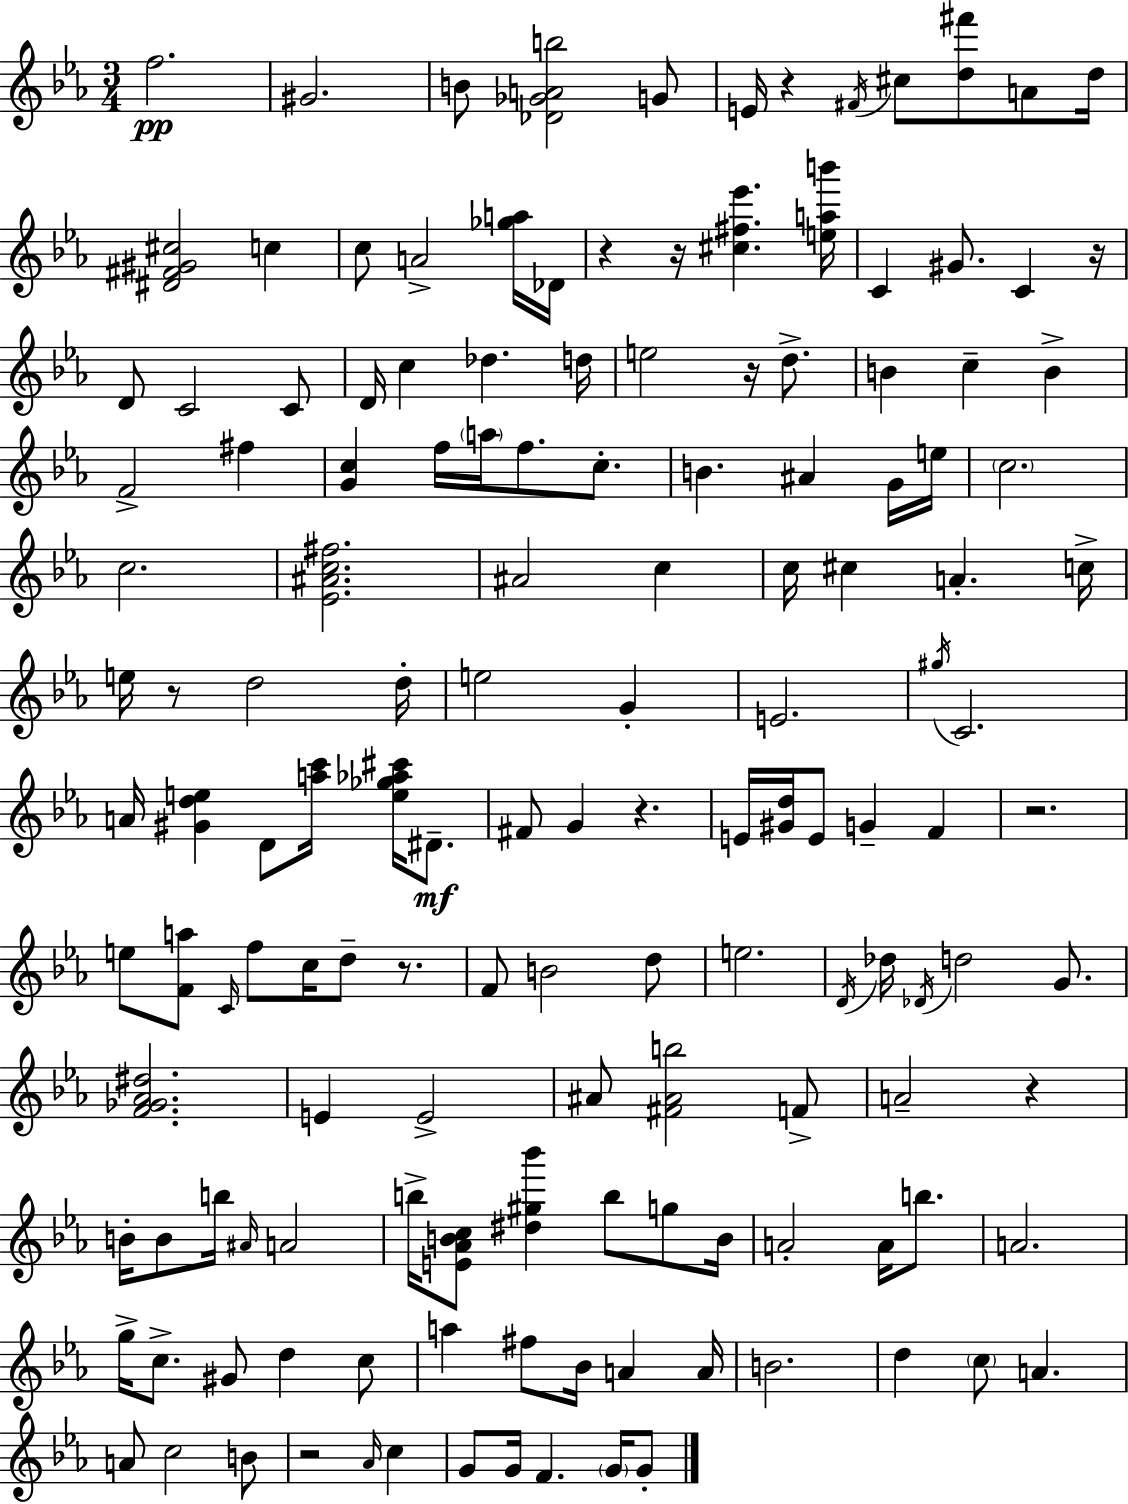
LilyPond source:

{
  \clef treble
  \numericTimeSignature
  \time 3/4
  \key c \minor
  f''2.\pp | gis'2. | b'8 <des' ges' a' b''>2 g'8 | e'16 r4 \acciaccatura { fis'16 } cis''8 <d'' fis'''>8 a'8 d''16 | \break <dis' fis' gis' cis''>2 c''4 | c''8 a'2-> <ges'' a''>16 des'16 | r4 r16 <cis'' fis'' ees'''>4. <e'' a'' b'''>16 | c'4 gis'8. c'4 r16 | \break d'8 c'2 c'8 | d'16 c''4 des''4. d''16 | e''2 r16 d''8.-> | b'4 c''4-- b'4-> | \break f'2-> fis''4 | <g' c''>4 f''16 \parenthesize a''16 f''8. c''8.-. | b'4. ais'4 g'16 e''16 | \parenthesize c''2. | \break c''2. | <ees' ais' c'' fis''>2. | ais'2 c''4 | c''16 cis''4 a'4.-. c''16-> | \break e''16 r8 d''2 d''16-. | e''2 g'4-. | e'2. | \acciaccatura { gis''16 } c'2. | \break a'16 <gis' d'' e''>4 d'8 <a'' c'''>16 <e'' ges'' aes'' cis'''>16 dis'8.--\mf | fis'8 g'4 r4. | e'16 <gis' d''>16 e'8 g'4-- f'4 | r2. | \break e''8 <f' a''>8 \grace { c'16 } f''8 c''16 d''8-- r8. | f'8 b'2 d''8 | e''2. | \acciaccatura { d'16 } des''16 \acciaccatura { des'16 } d''2 g'8. | \break <f' ges' aes' dis''>2. | e'4 e'2-> | ais'8 <fis' ais' b''>2 f'8-> | a'2-- r4 | \break b'16-. b'8 b''16 \grace { ais'16 } a'2 | b''16-> <e' aes' b' c''>8 <dis'' gis'' bes'''>4 b''8 g''8 b'16 | a'2-. a'16 b''8. | a'2. | \break g''16-> c''8.-> gis'8 d''4 c''8 | a''4 fis''8 bes'16 a'4 a'16 | b'2. | d''4 \parenthesize c''8 a'4. | \break a'8 c''2 b'8 | r2 \grace { aes'16 } c''4 | g'8 g'16 f'4. \parenthesize g'16 g'8-. | \bar "|."
}